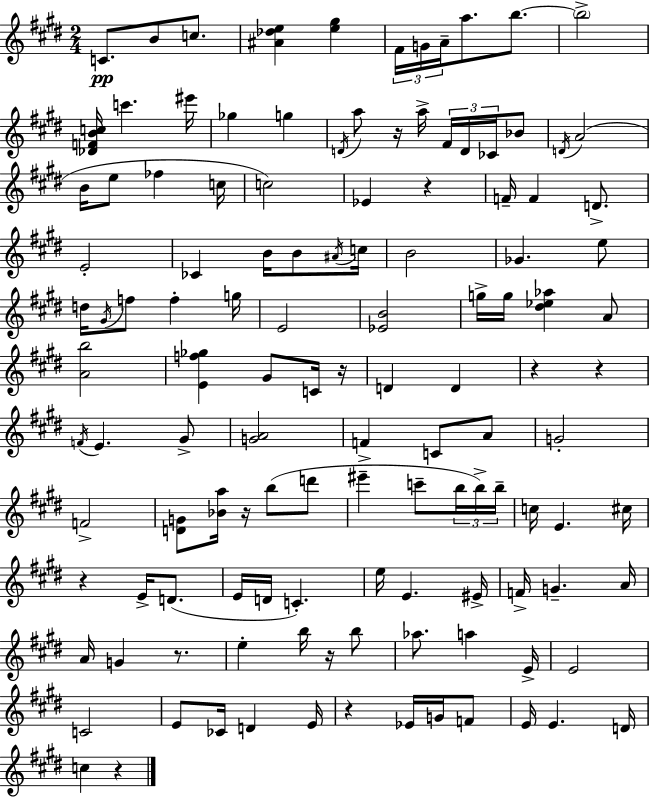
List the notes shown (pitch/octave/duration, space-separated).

C4/e. B4/e C5/e. [A#4,Db5,E5]/q [E5,G#5]/q 3(F#4/s G4/s A4/s) A5/e. B5/e. B5/h [Db4,F4,B4,C5]/s C6/q. E#6/s Gb5/q G5/q {D4/s} A5/e R/s A5/s 3(F#4/s D4/s Cb4/s) Bb4/e {D4/s} A4/h B4/s E5/e Fb5/q C5/s C5/h Eb4/q R/q F4/s F4/q D4/e. E4/h Cb4/q B4/s B4/e {A#4/s} C5/s B4/h Gb4/q. E5/e D5/s {G#4/s} F5/e F5/q G5/s E4/h [Eb4,B4]/h G5/s G5/s [D#5,Eb5,Ab5]/q A4/e [A4,B5]/h [E4,F5,Gb5]/q G#4/e C4/s R/s D4/q D4/q R/q R/q {F4/s} E4/q. G#4/e [G4,A4]/h F4/q C4/e A4/e G4/h F4/h [D4,G4]/e [Bb4,A5]/s R/s B5/e D6/e E#6/q C6/e 3(B5/s B5/s B5/s) C5/s E4/q. C#5/s R/q E4/s D4/e. E4/s D4/s C4/q. E5/s E4/q. E#4/s F4/s G4/q. A4/s A4/s G4/q R/e. E5/q B5/s R/s B5/e Ab5/e. A5/q E4/s E4/h C4/h E4/e Cb4/s D4/q E4/s R/q Eb4/s G4/s F4/e E4/s E4/q. D4/s C5/q R/q